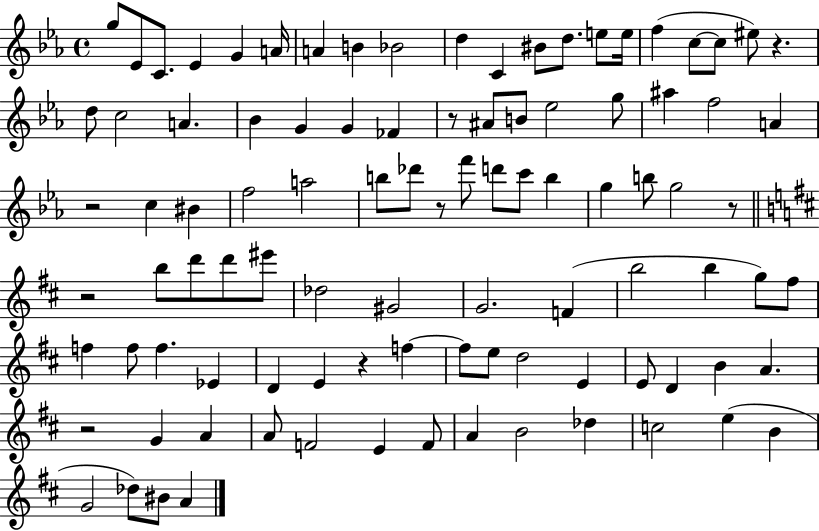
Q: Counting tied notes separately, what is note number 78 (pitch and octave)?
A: E4